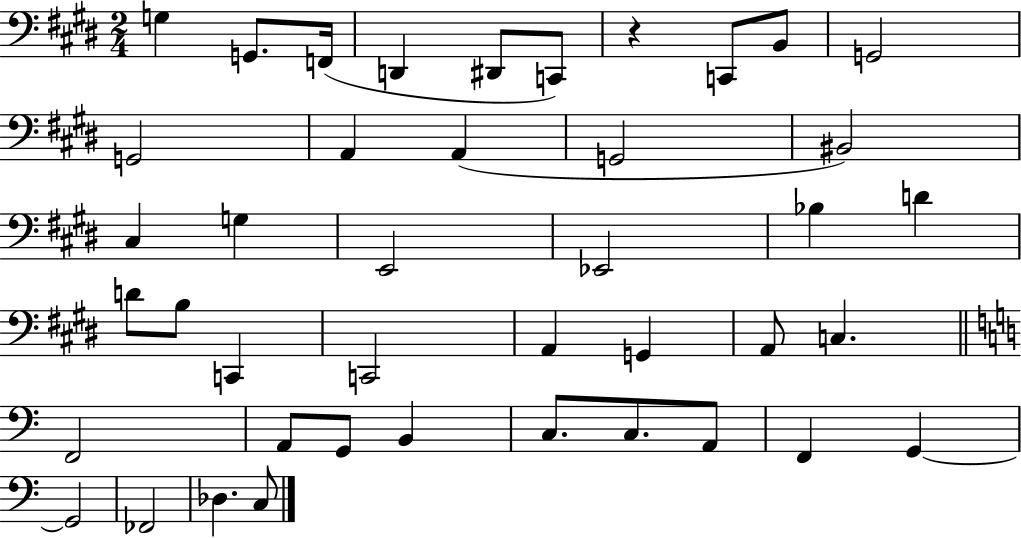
G3/q G2/e. F2/s D2/q D#2/e C2/e R/q C2/e B2/e G2/h G2/h A2/q A2/q G2/h B#2/h C#3/q G3/q E2/h Eb2/h Bb3/q D4/q D4/e B3/e C2/q C2/h A2/q G2/q A2/e C3/q. F2/h A2/e G2/e B2/q C3/e. C3/e. A2/e F2/q G2/q G2/h Fb2/h Db3/q. C3/e